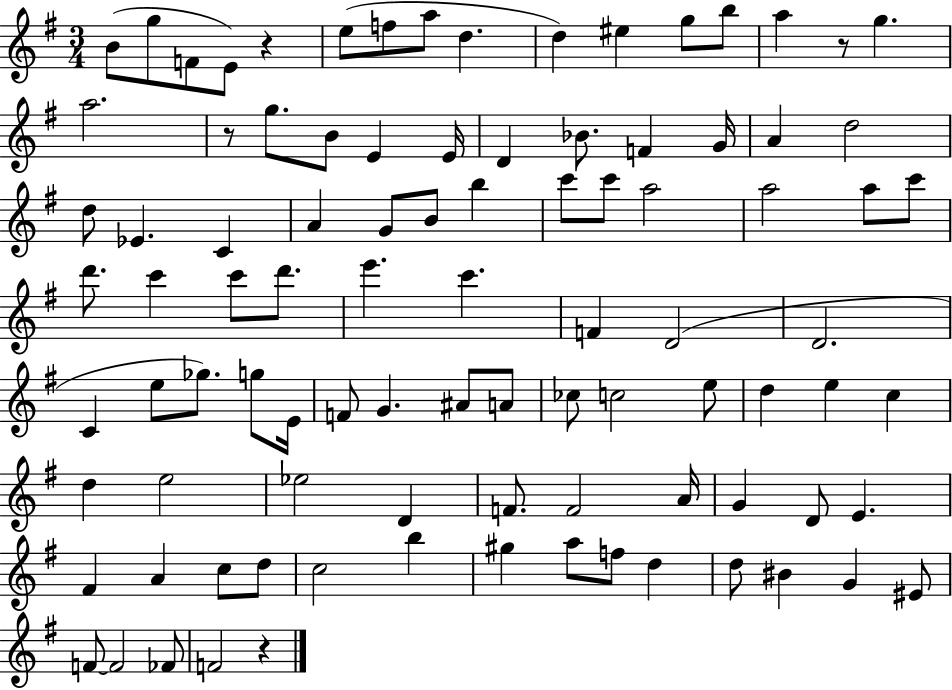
X:1
T:
M:3/4
L:1/8
K:G
(B g =F E) z2 | (e =f a d3 | d2) ^e2 g b | a2 z g3 |
a6 | z g3/2 B E2 E/2 | D2 _B3/2 =F2 G/2 | A2 d4 |
d _E3 C2 | A2 G B b2 | c' c' a4 | a4 a c' |
d'3/2 c'2 c' d'3/2 | e'3 c'3 | =F2 (D4 | D6 |
C2 e _g3/2) =g E/2 | =F G3 ^A =A | _c =c4 e | d2 e2 c2 |
d2 e4 | _e4 D2 | =F3/2 =F4 A/2 | G2 D E3 |
F2 A2 c d | c4 b2 | ^g2 a =f d2 | d ^B2 G2 ^E |
=F- =F4 _F | =F4 z2 |]